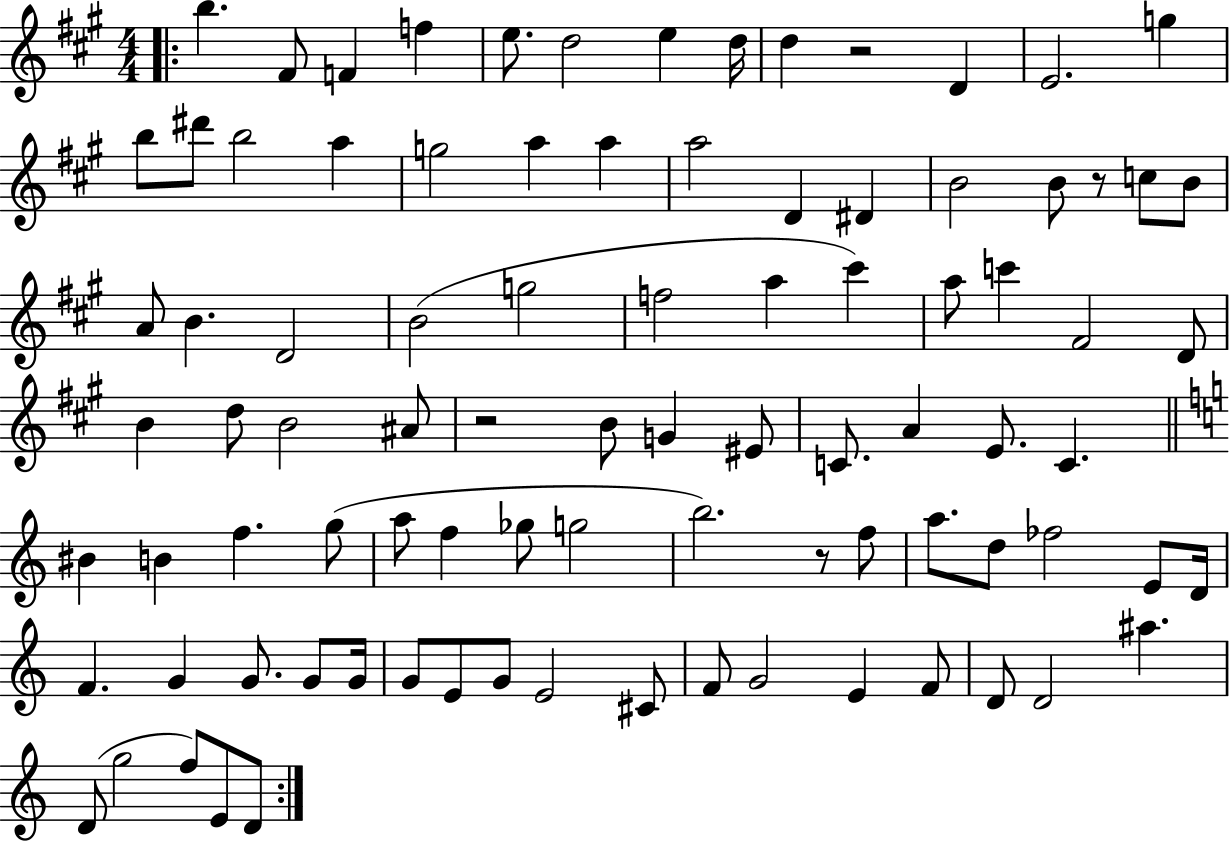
X:1
T:
M:4/4
L:1/8
K:A
|: b3 F =F2 =f2 | e3/2 d4 e2 d/2 | d2 z4 D2 | E6 =g2 |
b ^d' b4 a2 | =g4 a2 a2 | a4 D2 ^D2 | B4 B z =c B |
A B3 D4 | (B4 =g4 | =f4 a2 c'2) | a =c'2 F4 D |
B2 d B4 ^A | z4 B =G2 ^E | =C3/2 A2 E3/2 =C3 ||
K:C
^B2 =B2 f3 (g | a f2 _g =g4 | b6) z f | a3/2 d _f4 E D/2 |
F3 G2 G3/2 G G/2 | G E G E4 ^C | F G4 E2 F | D D4 ^a3 |
(D g4 f) E D :|